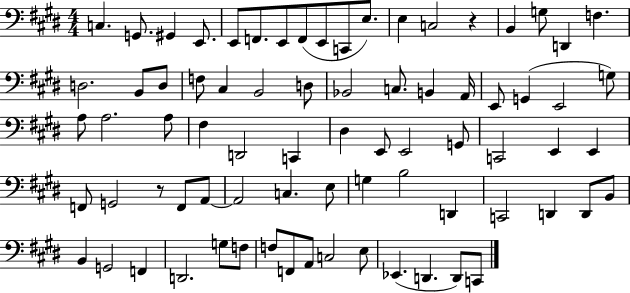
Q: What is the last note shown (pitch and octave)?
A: C2